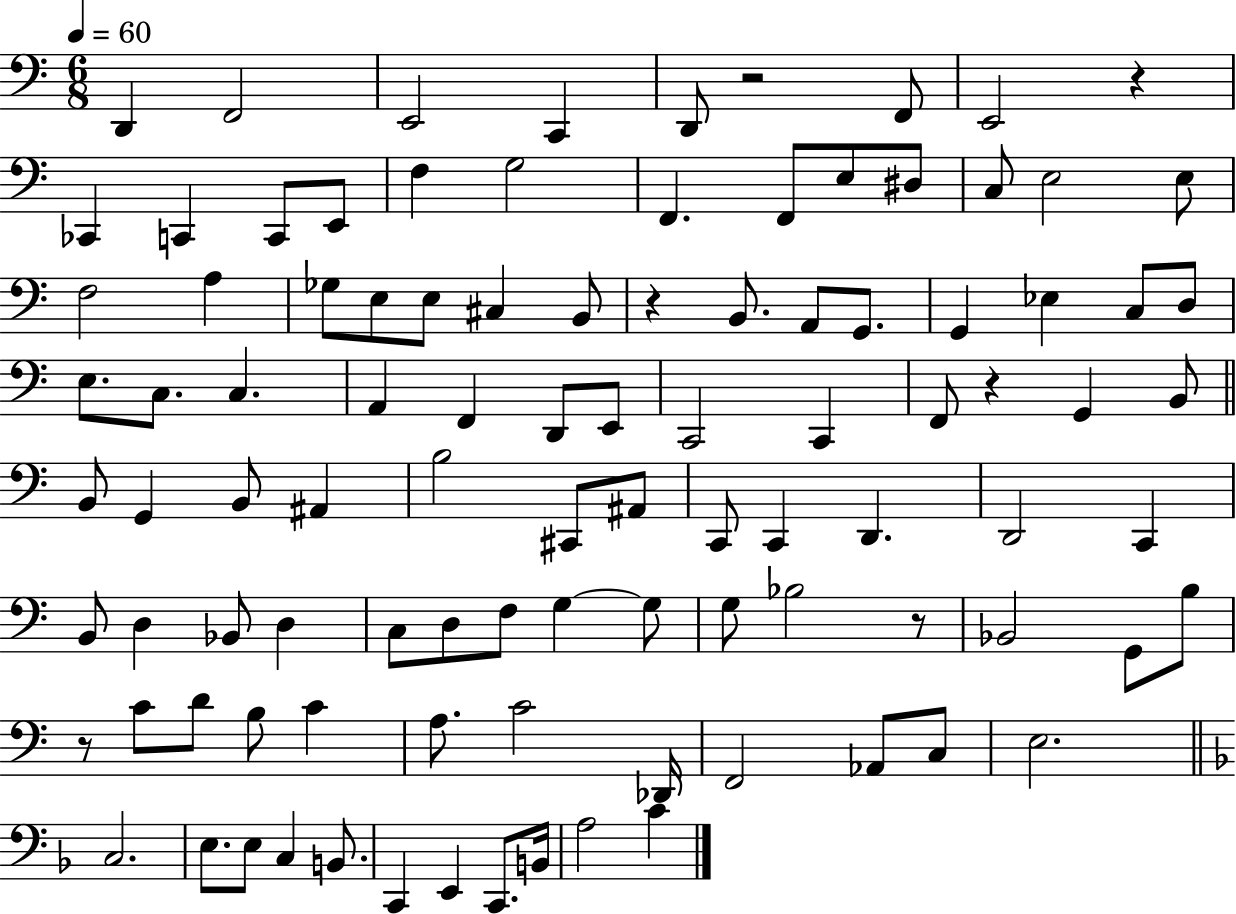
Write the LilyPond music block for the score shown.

{
  \clef bass
  \numericTimeSignature
  \time 6/8
  \key c \major
  \tempo 4 = 60
  d,4 f,2 | e,2 c,4 | d,8 r2 f,8 | e,2 r4 | \break ces,4 c,4 c,8 e,8 | f4 g2 | f,4. f,8 e8 dis8 | c8 e2 e8 | \break f2 a4 | ges8 e8 e8 cis4 b,8 | r4 b,8. a,8 g,8. | g,4 ees4 c8 d8 | \break e8. c8. c4. | a,4 f,4 d,8 e,8 | c,2 c,4 | f,8 r4 g,4 b,8 | \break \bar "||" \break \key c \major b,8 g,4 b,8 ais,4 | b2 cis,8 ais,8 | c,8 c,4 d,4. | d,2 c,4 | \break b,8 d4 bes,8 d4 | c8 d8 f8 g4~ g8 | g8 bes2 r8 | bes,2 g,8 b8 | \break r8 c'8 d'8 b8 c'4 | a8. c'2 des,16 | f,2 aes,8 c8 | e2. | \break \bar "||" \break \key d \minor c2. | e8. e8 c4 b,8. | c,4 e,4 c,8. b,16 | a2 c'4 | \break \bar "|."
}